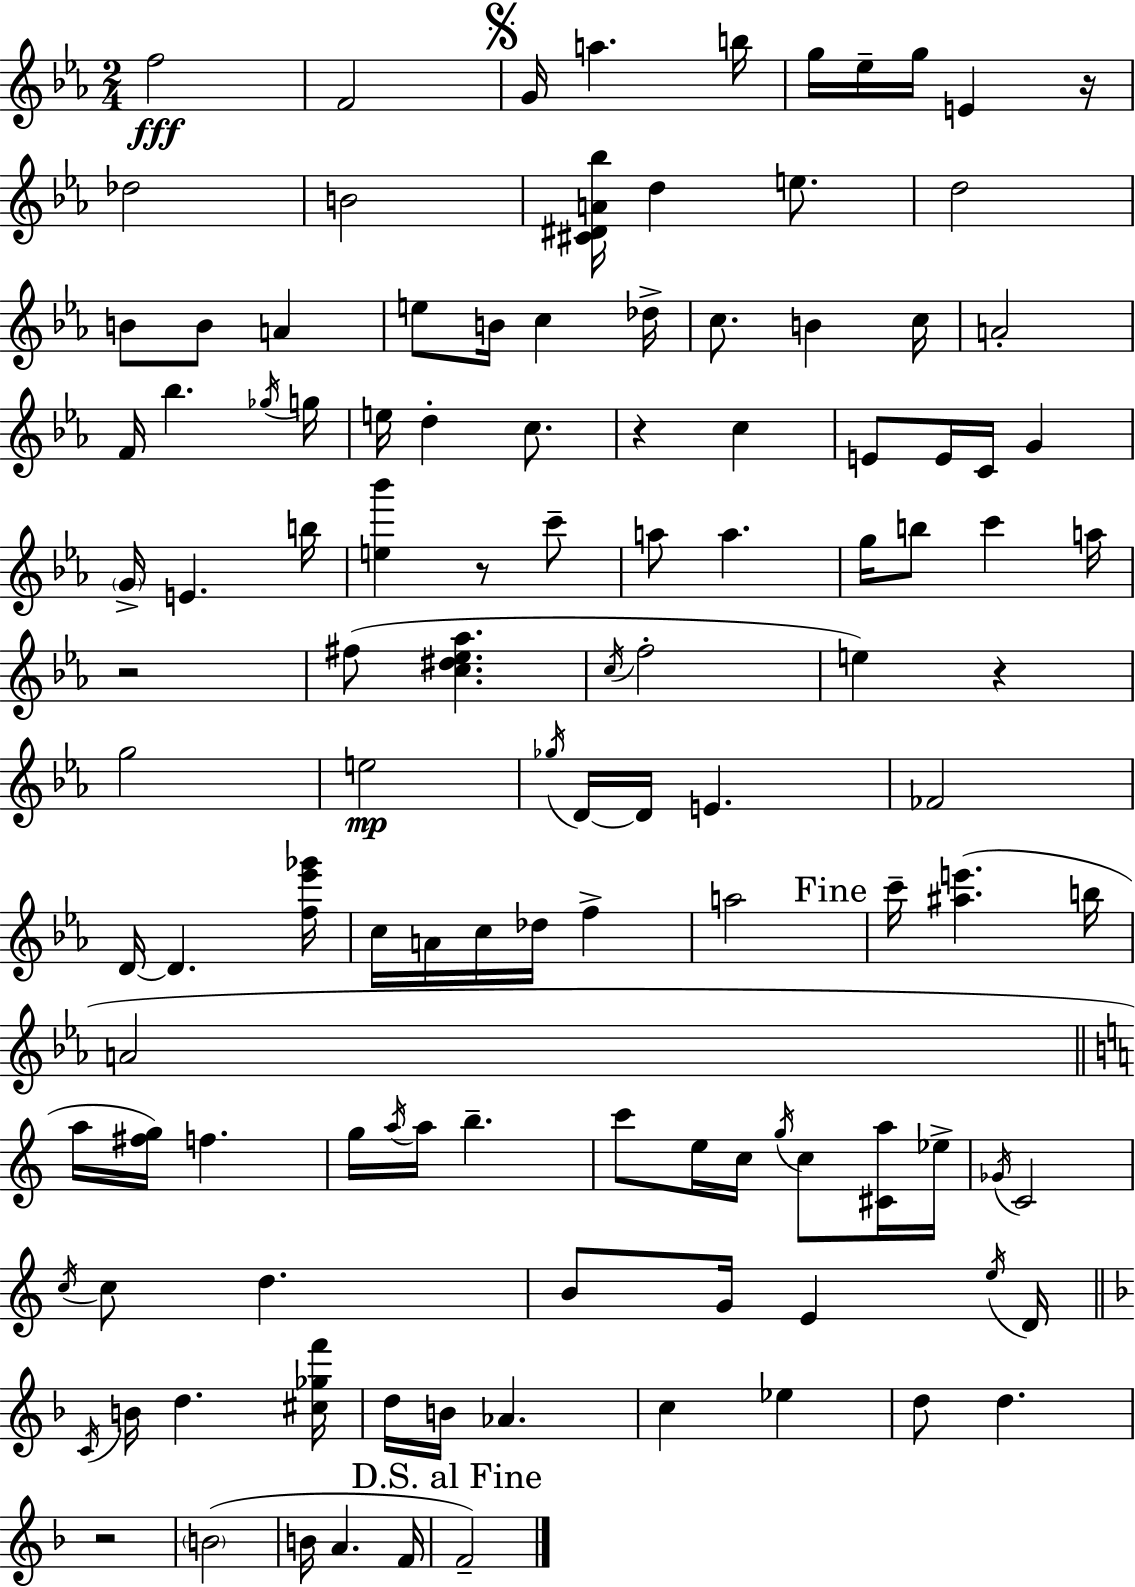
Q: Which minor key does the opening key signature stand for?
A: C minor